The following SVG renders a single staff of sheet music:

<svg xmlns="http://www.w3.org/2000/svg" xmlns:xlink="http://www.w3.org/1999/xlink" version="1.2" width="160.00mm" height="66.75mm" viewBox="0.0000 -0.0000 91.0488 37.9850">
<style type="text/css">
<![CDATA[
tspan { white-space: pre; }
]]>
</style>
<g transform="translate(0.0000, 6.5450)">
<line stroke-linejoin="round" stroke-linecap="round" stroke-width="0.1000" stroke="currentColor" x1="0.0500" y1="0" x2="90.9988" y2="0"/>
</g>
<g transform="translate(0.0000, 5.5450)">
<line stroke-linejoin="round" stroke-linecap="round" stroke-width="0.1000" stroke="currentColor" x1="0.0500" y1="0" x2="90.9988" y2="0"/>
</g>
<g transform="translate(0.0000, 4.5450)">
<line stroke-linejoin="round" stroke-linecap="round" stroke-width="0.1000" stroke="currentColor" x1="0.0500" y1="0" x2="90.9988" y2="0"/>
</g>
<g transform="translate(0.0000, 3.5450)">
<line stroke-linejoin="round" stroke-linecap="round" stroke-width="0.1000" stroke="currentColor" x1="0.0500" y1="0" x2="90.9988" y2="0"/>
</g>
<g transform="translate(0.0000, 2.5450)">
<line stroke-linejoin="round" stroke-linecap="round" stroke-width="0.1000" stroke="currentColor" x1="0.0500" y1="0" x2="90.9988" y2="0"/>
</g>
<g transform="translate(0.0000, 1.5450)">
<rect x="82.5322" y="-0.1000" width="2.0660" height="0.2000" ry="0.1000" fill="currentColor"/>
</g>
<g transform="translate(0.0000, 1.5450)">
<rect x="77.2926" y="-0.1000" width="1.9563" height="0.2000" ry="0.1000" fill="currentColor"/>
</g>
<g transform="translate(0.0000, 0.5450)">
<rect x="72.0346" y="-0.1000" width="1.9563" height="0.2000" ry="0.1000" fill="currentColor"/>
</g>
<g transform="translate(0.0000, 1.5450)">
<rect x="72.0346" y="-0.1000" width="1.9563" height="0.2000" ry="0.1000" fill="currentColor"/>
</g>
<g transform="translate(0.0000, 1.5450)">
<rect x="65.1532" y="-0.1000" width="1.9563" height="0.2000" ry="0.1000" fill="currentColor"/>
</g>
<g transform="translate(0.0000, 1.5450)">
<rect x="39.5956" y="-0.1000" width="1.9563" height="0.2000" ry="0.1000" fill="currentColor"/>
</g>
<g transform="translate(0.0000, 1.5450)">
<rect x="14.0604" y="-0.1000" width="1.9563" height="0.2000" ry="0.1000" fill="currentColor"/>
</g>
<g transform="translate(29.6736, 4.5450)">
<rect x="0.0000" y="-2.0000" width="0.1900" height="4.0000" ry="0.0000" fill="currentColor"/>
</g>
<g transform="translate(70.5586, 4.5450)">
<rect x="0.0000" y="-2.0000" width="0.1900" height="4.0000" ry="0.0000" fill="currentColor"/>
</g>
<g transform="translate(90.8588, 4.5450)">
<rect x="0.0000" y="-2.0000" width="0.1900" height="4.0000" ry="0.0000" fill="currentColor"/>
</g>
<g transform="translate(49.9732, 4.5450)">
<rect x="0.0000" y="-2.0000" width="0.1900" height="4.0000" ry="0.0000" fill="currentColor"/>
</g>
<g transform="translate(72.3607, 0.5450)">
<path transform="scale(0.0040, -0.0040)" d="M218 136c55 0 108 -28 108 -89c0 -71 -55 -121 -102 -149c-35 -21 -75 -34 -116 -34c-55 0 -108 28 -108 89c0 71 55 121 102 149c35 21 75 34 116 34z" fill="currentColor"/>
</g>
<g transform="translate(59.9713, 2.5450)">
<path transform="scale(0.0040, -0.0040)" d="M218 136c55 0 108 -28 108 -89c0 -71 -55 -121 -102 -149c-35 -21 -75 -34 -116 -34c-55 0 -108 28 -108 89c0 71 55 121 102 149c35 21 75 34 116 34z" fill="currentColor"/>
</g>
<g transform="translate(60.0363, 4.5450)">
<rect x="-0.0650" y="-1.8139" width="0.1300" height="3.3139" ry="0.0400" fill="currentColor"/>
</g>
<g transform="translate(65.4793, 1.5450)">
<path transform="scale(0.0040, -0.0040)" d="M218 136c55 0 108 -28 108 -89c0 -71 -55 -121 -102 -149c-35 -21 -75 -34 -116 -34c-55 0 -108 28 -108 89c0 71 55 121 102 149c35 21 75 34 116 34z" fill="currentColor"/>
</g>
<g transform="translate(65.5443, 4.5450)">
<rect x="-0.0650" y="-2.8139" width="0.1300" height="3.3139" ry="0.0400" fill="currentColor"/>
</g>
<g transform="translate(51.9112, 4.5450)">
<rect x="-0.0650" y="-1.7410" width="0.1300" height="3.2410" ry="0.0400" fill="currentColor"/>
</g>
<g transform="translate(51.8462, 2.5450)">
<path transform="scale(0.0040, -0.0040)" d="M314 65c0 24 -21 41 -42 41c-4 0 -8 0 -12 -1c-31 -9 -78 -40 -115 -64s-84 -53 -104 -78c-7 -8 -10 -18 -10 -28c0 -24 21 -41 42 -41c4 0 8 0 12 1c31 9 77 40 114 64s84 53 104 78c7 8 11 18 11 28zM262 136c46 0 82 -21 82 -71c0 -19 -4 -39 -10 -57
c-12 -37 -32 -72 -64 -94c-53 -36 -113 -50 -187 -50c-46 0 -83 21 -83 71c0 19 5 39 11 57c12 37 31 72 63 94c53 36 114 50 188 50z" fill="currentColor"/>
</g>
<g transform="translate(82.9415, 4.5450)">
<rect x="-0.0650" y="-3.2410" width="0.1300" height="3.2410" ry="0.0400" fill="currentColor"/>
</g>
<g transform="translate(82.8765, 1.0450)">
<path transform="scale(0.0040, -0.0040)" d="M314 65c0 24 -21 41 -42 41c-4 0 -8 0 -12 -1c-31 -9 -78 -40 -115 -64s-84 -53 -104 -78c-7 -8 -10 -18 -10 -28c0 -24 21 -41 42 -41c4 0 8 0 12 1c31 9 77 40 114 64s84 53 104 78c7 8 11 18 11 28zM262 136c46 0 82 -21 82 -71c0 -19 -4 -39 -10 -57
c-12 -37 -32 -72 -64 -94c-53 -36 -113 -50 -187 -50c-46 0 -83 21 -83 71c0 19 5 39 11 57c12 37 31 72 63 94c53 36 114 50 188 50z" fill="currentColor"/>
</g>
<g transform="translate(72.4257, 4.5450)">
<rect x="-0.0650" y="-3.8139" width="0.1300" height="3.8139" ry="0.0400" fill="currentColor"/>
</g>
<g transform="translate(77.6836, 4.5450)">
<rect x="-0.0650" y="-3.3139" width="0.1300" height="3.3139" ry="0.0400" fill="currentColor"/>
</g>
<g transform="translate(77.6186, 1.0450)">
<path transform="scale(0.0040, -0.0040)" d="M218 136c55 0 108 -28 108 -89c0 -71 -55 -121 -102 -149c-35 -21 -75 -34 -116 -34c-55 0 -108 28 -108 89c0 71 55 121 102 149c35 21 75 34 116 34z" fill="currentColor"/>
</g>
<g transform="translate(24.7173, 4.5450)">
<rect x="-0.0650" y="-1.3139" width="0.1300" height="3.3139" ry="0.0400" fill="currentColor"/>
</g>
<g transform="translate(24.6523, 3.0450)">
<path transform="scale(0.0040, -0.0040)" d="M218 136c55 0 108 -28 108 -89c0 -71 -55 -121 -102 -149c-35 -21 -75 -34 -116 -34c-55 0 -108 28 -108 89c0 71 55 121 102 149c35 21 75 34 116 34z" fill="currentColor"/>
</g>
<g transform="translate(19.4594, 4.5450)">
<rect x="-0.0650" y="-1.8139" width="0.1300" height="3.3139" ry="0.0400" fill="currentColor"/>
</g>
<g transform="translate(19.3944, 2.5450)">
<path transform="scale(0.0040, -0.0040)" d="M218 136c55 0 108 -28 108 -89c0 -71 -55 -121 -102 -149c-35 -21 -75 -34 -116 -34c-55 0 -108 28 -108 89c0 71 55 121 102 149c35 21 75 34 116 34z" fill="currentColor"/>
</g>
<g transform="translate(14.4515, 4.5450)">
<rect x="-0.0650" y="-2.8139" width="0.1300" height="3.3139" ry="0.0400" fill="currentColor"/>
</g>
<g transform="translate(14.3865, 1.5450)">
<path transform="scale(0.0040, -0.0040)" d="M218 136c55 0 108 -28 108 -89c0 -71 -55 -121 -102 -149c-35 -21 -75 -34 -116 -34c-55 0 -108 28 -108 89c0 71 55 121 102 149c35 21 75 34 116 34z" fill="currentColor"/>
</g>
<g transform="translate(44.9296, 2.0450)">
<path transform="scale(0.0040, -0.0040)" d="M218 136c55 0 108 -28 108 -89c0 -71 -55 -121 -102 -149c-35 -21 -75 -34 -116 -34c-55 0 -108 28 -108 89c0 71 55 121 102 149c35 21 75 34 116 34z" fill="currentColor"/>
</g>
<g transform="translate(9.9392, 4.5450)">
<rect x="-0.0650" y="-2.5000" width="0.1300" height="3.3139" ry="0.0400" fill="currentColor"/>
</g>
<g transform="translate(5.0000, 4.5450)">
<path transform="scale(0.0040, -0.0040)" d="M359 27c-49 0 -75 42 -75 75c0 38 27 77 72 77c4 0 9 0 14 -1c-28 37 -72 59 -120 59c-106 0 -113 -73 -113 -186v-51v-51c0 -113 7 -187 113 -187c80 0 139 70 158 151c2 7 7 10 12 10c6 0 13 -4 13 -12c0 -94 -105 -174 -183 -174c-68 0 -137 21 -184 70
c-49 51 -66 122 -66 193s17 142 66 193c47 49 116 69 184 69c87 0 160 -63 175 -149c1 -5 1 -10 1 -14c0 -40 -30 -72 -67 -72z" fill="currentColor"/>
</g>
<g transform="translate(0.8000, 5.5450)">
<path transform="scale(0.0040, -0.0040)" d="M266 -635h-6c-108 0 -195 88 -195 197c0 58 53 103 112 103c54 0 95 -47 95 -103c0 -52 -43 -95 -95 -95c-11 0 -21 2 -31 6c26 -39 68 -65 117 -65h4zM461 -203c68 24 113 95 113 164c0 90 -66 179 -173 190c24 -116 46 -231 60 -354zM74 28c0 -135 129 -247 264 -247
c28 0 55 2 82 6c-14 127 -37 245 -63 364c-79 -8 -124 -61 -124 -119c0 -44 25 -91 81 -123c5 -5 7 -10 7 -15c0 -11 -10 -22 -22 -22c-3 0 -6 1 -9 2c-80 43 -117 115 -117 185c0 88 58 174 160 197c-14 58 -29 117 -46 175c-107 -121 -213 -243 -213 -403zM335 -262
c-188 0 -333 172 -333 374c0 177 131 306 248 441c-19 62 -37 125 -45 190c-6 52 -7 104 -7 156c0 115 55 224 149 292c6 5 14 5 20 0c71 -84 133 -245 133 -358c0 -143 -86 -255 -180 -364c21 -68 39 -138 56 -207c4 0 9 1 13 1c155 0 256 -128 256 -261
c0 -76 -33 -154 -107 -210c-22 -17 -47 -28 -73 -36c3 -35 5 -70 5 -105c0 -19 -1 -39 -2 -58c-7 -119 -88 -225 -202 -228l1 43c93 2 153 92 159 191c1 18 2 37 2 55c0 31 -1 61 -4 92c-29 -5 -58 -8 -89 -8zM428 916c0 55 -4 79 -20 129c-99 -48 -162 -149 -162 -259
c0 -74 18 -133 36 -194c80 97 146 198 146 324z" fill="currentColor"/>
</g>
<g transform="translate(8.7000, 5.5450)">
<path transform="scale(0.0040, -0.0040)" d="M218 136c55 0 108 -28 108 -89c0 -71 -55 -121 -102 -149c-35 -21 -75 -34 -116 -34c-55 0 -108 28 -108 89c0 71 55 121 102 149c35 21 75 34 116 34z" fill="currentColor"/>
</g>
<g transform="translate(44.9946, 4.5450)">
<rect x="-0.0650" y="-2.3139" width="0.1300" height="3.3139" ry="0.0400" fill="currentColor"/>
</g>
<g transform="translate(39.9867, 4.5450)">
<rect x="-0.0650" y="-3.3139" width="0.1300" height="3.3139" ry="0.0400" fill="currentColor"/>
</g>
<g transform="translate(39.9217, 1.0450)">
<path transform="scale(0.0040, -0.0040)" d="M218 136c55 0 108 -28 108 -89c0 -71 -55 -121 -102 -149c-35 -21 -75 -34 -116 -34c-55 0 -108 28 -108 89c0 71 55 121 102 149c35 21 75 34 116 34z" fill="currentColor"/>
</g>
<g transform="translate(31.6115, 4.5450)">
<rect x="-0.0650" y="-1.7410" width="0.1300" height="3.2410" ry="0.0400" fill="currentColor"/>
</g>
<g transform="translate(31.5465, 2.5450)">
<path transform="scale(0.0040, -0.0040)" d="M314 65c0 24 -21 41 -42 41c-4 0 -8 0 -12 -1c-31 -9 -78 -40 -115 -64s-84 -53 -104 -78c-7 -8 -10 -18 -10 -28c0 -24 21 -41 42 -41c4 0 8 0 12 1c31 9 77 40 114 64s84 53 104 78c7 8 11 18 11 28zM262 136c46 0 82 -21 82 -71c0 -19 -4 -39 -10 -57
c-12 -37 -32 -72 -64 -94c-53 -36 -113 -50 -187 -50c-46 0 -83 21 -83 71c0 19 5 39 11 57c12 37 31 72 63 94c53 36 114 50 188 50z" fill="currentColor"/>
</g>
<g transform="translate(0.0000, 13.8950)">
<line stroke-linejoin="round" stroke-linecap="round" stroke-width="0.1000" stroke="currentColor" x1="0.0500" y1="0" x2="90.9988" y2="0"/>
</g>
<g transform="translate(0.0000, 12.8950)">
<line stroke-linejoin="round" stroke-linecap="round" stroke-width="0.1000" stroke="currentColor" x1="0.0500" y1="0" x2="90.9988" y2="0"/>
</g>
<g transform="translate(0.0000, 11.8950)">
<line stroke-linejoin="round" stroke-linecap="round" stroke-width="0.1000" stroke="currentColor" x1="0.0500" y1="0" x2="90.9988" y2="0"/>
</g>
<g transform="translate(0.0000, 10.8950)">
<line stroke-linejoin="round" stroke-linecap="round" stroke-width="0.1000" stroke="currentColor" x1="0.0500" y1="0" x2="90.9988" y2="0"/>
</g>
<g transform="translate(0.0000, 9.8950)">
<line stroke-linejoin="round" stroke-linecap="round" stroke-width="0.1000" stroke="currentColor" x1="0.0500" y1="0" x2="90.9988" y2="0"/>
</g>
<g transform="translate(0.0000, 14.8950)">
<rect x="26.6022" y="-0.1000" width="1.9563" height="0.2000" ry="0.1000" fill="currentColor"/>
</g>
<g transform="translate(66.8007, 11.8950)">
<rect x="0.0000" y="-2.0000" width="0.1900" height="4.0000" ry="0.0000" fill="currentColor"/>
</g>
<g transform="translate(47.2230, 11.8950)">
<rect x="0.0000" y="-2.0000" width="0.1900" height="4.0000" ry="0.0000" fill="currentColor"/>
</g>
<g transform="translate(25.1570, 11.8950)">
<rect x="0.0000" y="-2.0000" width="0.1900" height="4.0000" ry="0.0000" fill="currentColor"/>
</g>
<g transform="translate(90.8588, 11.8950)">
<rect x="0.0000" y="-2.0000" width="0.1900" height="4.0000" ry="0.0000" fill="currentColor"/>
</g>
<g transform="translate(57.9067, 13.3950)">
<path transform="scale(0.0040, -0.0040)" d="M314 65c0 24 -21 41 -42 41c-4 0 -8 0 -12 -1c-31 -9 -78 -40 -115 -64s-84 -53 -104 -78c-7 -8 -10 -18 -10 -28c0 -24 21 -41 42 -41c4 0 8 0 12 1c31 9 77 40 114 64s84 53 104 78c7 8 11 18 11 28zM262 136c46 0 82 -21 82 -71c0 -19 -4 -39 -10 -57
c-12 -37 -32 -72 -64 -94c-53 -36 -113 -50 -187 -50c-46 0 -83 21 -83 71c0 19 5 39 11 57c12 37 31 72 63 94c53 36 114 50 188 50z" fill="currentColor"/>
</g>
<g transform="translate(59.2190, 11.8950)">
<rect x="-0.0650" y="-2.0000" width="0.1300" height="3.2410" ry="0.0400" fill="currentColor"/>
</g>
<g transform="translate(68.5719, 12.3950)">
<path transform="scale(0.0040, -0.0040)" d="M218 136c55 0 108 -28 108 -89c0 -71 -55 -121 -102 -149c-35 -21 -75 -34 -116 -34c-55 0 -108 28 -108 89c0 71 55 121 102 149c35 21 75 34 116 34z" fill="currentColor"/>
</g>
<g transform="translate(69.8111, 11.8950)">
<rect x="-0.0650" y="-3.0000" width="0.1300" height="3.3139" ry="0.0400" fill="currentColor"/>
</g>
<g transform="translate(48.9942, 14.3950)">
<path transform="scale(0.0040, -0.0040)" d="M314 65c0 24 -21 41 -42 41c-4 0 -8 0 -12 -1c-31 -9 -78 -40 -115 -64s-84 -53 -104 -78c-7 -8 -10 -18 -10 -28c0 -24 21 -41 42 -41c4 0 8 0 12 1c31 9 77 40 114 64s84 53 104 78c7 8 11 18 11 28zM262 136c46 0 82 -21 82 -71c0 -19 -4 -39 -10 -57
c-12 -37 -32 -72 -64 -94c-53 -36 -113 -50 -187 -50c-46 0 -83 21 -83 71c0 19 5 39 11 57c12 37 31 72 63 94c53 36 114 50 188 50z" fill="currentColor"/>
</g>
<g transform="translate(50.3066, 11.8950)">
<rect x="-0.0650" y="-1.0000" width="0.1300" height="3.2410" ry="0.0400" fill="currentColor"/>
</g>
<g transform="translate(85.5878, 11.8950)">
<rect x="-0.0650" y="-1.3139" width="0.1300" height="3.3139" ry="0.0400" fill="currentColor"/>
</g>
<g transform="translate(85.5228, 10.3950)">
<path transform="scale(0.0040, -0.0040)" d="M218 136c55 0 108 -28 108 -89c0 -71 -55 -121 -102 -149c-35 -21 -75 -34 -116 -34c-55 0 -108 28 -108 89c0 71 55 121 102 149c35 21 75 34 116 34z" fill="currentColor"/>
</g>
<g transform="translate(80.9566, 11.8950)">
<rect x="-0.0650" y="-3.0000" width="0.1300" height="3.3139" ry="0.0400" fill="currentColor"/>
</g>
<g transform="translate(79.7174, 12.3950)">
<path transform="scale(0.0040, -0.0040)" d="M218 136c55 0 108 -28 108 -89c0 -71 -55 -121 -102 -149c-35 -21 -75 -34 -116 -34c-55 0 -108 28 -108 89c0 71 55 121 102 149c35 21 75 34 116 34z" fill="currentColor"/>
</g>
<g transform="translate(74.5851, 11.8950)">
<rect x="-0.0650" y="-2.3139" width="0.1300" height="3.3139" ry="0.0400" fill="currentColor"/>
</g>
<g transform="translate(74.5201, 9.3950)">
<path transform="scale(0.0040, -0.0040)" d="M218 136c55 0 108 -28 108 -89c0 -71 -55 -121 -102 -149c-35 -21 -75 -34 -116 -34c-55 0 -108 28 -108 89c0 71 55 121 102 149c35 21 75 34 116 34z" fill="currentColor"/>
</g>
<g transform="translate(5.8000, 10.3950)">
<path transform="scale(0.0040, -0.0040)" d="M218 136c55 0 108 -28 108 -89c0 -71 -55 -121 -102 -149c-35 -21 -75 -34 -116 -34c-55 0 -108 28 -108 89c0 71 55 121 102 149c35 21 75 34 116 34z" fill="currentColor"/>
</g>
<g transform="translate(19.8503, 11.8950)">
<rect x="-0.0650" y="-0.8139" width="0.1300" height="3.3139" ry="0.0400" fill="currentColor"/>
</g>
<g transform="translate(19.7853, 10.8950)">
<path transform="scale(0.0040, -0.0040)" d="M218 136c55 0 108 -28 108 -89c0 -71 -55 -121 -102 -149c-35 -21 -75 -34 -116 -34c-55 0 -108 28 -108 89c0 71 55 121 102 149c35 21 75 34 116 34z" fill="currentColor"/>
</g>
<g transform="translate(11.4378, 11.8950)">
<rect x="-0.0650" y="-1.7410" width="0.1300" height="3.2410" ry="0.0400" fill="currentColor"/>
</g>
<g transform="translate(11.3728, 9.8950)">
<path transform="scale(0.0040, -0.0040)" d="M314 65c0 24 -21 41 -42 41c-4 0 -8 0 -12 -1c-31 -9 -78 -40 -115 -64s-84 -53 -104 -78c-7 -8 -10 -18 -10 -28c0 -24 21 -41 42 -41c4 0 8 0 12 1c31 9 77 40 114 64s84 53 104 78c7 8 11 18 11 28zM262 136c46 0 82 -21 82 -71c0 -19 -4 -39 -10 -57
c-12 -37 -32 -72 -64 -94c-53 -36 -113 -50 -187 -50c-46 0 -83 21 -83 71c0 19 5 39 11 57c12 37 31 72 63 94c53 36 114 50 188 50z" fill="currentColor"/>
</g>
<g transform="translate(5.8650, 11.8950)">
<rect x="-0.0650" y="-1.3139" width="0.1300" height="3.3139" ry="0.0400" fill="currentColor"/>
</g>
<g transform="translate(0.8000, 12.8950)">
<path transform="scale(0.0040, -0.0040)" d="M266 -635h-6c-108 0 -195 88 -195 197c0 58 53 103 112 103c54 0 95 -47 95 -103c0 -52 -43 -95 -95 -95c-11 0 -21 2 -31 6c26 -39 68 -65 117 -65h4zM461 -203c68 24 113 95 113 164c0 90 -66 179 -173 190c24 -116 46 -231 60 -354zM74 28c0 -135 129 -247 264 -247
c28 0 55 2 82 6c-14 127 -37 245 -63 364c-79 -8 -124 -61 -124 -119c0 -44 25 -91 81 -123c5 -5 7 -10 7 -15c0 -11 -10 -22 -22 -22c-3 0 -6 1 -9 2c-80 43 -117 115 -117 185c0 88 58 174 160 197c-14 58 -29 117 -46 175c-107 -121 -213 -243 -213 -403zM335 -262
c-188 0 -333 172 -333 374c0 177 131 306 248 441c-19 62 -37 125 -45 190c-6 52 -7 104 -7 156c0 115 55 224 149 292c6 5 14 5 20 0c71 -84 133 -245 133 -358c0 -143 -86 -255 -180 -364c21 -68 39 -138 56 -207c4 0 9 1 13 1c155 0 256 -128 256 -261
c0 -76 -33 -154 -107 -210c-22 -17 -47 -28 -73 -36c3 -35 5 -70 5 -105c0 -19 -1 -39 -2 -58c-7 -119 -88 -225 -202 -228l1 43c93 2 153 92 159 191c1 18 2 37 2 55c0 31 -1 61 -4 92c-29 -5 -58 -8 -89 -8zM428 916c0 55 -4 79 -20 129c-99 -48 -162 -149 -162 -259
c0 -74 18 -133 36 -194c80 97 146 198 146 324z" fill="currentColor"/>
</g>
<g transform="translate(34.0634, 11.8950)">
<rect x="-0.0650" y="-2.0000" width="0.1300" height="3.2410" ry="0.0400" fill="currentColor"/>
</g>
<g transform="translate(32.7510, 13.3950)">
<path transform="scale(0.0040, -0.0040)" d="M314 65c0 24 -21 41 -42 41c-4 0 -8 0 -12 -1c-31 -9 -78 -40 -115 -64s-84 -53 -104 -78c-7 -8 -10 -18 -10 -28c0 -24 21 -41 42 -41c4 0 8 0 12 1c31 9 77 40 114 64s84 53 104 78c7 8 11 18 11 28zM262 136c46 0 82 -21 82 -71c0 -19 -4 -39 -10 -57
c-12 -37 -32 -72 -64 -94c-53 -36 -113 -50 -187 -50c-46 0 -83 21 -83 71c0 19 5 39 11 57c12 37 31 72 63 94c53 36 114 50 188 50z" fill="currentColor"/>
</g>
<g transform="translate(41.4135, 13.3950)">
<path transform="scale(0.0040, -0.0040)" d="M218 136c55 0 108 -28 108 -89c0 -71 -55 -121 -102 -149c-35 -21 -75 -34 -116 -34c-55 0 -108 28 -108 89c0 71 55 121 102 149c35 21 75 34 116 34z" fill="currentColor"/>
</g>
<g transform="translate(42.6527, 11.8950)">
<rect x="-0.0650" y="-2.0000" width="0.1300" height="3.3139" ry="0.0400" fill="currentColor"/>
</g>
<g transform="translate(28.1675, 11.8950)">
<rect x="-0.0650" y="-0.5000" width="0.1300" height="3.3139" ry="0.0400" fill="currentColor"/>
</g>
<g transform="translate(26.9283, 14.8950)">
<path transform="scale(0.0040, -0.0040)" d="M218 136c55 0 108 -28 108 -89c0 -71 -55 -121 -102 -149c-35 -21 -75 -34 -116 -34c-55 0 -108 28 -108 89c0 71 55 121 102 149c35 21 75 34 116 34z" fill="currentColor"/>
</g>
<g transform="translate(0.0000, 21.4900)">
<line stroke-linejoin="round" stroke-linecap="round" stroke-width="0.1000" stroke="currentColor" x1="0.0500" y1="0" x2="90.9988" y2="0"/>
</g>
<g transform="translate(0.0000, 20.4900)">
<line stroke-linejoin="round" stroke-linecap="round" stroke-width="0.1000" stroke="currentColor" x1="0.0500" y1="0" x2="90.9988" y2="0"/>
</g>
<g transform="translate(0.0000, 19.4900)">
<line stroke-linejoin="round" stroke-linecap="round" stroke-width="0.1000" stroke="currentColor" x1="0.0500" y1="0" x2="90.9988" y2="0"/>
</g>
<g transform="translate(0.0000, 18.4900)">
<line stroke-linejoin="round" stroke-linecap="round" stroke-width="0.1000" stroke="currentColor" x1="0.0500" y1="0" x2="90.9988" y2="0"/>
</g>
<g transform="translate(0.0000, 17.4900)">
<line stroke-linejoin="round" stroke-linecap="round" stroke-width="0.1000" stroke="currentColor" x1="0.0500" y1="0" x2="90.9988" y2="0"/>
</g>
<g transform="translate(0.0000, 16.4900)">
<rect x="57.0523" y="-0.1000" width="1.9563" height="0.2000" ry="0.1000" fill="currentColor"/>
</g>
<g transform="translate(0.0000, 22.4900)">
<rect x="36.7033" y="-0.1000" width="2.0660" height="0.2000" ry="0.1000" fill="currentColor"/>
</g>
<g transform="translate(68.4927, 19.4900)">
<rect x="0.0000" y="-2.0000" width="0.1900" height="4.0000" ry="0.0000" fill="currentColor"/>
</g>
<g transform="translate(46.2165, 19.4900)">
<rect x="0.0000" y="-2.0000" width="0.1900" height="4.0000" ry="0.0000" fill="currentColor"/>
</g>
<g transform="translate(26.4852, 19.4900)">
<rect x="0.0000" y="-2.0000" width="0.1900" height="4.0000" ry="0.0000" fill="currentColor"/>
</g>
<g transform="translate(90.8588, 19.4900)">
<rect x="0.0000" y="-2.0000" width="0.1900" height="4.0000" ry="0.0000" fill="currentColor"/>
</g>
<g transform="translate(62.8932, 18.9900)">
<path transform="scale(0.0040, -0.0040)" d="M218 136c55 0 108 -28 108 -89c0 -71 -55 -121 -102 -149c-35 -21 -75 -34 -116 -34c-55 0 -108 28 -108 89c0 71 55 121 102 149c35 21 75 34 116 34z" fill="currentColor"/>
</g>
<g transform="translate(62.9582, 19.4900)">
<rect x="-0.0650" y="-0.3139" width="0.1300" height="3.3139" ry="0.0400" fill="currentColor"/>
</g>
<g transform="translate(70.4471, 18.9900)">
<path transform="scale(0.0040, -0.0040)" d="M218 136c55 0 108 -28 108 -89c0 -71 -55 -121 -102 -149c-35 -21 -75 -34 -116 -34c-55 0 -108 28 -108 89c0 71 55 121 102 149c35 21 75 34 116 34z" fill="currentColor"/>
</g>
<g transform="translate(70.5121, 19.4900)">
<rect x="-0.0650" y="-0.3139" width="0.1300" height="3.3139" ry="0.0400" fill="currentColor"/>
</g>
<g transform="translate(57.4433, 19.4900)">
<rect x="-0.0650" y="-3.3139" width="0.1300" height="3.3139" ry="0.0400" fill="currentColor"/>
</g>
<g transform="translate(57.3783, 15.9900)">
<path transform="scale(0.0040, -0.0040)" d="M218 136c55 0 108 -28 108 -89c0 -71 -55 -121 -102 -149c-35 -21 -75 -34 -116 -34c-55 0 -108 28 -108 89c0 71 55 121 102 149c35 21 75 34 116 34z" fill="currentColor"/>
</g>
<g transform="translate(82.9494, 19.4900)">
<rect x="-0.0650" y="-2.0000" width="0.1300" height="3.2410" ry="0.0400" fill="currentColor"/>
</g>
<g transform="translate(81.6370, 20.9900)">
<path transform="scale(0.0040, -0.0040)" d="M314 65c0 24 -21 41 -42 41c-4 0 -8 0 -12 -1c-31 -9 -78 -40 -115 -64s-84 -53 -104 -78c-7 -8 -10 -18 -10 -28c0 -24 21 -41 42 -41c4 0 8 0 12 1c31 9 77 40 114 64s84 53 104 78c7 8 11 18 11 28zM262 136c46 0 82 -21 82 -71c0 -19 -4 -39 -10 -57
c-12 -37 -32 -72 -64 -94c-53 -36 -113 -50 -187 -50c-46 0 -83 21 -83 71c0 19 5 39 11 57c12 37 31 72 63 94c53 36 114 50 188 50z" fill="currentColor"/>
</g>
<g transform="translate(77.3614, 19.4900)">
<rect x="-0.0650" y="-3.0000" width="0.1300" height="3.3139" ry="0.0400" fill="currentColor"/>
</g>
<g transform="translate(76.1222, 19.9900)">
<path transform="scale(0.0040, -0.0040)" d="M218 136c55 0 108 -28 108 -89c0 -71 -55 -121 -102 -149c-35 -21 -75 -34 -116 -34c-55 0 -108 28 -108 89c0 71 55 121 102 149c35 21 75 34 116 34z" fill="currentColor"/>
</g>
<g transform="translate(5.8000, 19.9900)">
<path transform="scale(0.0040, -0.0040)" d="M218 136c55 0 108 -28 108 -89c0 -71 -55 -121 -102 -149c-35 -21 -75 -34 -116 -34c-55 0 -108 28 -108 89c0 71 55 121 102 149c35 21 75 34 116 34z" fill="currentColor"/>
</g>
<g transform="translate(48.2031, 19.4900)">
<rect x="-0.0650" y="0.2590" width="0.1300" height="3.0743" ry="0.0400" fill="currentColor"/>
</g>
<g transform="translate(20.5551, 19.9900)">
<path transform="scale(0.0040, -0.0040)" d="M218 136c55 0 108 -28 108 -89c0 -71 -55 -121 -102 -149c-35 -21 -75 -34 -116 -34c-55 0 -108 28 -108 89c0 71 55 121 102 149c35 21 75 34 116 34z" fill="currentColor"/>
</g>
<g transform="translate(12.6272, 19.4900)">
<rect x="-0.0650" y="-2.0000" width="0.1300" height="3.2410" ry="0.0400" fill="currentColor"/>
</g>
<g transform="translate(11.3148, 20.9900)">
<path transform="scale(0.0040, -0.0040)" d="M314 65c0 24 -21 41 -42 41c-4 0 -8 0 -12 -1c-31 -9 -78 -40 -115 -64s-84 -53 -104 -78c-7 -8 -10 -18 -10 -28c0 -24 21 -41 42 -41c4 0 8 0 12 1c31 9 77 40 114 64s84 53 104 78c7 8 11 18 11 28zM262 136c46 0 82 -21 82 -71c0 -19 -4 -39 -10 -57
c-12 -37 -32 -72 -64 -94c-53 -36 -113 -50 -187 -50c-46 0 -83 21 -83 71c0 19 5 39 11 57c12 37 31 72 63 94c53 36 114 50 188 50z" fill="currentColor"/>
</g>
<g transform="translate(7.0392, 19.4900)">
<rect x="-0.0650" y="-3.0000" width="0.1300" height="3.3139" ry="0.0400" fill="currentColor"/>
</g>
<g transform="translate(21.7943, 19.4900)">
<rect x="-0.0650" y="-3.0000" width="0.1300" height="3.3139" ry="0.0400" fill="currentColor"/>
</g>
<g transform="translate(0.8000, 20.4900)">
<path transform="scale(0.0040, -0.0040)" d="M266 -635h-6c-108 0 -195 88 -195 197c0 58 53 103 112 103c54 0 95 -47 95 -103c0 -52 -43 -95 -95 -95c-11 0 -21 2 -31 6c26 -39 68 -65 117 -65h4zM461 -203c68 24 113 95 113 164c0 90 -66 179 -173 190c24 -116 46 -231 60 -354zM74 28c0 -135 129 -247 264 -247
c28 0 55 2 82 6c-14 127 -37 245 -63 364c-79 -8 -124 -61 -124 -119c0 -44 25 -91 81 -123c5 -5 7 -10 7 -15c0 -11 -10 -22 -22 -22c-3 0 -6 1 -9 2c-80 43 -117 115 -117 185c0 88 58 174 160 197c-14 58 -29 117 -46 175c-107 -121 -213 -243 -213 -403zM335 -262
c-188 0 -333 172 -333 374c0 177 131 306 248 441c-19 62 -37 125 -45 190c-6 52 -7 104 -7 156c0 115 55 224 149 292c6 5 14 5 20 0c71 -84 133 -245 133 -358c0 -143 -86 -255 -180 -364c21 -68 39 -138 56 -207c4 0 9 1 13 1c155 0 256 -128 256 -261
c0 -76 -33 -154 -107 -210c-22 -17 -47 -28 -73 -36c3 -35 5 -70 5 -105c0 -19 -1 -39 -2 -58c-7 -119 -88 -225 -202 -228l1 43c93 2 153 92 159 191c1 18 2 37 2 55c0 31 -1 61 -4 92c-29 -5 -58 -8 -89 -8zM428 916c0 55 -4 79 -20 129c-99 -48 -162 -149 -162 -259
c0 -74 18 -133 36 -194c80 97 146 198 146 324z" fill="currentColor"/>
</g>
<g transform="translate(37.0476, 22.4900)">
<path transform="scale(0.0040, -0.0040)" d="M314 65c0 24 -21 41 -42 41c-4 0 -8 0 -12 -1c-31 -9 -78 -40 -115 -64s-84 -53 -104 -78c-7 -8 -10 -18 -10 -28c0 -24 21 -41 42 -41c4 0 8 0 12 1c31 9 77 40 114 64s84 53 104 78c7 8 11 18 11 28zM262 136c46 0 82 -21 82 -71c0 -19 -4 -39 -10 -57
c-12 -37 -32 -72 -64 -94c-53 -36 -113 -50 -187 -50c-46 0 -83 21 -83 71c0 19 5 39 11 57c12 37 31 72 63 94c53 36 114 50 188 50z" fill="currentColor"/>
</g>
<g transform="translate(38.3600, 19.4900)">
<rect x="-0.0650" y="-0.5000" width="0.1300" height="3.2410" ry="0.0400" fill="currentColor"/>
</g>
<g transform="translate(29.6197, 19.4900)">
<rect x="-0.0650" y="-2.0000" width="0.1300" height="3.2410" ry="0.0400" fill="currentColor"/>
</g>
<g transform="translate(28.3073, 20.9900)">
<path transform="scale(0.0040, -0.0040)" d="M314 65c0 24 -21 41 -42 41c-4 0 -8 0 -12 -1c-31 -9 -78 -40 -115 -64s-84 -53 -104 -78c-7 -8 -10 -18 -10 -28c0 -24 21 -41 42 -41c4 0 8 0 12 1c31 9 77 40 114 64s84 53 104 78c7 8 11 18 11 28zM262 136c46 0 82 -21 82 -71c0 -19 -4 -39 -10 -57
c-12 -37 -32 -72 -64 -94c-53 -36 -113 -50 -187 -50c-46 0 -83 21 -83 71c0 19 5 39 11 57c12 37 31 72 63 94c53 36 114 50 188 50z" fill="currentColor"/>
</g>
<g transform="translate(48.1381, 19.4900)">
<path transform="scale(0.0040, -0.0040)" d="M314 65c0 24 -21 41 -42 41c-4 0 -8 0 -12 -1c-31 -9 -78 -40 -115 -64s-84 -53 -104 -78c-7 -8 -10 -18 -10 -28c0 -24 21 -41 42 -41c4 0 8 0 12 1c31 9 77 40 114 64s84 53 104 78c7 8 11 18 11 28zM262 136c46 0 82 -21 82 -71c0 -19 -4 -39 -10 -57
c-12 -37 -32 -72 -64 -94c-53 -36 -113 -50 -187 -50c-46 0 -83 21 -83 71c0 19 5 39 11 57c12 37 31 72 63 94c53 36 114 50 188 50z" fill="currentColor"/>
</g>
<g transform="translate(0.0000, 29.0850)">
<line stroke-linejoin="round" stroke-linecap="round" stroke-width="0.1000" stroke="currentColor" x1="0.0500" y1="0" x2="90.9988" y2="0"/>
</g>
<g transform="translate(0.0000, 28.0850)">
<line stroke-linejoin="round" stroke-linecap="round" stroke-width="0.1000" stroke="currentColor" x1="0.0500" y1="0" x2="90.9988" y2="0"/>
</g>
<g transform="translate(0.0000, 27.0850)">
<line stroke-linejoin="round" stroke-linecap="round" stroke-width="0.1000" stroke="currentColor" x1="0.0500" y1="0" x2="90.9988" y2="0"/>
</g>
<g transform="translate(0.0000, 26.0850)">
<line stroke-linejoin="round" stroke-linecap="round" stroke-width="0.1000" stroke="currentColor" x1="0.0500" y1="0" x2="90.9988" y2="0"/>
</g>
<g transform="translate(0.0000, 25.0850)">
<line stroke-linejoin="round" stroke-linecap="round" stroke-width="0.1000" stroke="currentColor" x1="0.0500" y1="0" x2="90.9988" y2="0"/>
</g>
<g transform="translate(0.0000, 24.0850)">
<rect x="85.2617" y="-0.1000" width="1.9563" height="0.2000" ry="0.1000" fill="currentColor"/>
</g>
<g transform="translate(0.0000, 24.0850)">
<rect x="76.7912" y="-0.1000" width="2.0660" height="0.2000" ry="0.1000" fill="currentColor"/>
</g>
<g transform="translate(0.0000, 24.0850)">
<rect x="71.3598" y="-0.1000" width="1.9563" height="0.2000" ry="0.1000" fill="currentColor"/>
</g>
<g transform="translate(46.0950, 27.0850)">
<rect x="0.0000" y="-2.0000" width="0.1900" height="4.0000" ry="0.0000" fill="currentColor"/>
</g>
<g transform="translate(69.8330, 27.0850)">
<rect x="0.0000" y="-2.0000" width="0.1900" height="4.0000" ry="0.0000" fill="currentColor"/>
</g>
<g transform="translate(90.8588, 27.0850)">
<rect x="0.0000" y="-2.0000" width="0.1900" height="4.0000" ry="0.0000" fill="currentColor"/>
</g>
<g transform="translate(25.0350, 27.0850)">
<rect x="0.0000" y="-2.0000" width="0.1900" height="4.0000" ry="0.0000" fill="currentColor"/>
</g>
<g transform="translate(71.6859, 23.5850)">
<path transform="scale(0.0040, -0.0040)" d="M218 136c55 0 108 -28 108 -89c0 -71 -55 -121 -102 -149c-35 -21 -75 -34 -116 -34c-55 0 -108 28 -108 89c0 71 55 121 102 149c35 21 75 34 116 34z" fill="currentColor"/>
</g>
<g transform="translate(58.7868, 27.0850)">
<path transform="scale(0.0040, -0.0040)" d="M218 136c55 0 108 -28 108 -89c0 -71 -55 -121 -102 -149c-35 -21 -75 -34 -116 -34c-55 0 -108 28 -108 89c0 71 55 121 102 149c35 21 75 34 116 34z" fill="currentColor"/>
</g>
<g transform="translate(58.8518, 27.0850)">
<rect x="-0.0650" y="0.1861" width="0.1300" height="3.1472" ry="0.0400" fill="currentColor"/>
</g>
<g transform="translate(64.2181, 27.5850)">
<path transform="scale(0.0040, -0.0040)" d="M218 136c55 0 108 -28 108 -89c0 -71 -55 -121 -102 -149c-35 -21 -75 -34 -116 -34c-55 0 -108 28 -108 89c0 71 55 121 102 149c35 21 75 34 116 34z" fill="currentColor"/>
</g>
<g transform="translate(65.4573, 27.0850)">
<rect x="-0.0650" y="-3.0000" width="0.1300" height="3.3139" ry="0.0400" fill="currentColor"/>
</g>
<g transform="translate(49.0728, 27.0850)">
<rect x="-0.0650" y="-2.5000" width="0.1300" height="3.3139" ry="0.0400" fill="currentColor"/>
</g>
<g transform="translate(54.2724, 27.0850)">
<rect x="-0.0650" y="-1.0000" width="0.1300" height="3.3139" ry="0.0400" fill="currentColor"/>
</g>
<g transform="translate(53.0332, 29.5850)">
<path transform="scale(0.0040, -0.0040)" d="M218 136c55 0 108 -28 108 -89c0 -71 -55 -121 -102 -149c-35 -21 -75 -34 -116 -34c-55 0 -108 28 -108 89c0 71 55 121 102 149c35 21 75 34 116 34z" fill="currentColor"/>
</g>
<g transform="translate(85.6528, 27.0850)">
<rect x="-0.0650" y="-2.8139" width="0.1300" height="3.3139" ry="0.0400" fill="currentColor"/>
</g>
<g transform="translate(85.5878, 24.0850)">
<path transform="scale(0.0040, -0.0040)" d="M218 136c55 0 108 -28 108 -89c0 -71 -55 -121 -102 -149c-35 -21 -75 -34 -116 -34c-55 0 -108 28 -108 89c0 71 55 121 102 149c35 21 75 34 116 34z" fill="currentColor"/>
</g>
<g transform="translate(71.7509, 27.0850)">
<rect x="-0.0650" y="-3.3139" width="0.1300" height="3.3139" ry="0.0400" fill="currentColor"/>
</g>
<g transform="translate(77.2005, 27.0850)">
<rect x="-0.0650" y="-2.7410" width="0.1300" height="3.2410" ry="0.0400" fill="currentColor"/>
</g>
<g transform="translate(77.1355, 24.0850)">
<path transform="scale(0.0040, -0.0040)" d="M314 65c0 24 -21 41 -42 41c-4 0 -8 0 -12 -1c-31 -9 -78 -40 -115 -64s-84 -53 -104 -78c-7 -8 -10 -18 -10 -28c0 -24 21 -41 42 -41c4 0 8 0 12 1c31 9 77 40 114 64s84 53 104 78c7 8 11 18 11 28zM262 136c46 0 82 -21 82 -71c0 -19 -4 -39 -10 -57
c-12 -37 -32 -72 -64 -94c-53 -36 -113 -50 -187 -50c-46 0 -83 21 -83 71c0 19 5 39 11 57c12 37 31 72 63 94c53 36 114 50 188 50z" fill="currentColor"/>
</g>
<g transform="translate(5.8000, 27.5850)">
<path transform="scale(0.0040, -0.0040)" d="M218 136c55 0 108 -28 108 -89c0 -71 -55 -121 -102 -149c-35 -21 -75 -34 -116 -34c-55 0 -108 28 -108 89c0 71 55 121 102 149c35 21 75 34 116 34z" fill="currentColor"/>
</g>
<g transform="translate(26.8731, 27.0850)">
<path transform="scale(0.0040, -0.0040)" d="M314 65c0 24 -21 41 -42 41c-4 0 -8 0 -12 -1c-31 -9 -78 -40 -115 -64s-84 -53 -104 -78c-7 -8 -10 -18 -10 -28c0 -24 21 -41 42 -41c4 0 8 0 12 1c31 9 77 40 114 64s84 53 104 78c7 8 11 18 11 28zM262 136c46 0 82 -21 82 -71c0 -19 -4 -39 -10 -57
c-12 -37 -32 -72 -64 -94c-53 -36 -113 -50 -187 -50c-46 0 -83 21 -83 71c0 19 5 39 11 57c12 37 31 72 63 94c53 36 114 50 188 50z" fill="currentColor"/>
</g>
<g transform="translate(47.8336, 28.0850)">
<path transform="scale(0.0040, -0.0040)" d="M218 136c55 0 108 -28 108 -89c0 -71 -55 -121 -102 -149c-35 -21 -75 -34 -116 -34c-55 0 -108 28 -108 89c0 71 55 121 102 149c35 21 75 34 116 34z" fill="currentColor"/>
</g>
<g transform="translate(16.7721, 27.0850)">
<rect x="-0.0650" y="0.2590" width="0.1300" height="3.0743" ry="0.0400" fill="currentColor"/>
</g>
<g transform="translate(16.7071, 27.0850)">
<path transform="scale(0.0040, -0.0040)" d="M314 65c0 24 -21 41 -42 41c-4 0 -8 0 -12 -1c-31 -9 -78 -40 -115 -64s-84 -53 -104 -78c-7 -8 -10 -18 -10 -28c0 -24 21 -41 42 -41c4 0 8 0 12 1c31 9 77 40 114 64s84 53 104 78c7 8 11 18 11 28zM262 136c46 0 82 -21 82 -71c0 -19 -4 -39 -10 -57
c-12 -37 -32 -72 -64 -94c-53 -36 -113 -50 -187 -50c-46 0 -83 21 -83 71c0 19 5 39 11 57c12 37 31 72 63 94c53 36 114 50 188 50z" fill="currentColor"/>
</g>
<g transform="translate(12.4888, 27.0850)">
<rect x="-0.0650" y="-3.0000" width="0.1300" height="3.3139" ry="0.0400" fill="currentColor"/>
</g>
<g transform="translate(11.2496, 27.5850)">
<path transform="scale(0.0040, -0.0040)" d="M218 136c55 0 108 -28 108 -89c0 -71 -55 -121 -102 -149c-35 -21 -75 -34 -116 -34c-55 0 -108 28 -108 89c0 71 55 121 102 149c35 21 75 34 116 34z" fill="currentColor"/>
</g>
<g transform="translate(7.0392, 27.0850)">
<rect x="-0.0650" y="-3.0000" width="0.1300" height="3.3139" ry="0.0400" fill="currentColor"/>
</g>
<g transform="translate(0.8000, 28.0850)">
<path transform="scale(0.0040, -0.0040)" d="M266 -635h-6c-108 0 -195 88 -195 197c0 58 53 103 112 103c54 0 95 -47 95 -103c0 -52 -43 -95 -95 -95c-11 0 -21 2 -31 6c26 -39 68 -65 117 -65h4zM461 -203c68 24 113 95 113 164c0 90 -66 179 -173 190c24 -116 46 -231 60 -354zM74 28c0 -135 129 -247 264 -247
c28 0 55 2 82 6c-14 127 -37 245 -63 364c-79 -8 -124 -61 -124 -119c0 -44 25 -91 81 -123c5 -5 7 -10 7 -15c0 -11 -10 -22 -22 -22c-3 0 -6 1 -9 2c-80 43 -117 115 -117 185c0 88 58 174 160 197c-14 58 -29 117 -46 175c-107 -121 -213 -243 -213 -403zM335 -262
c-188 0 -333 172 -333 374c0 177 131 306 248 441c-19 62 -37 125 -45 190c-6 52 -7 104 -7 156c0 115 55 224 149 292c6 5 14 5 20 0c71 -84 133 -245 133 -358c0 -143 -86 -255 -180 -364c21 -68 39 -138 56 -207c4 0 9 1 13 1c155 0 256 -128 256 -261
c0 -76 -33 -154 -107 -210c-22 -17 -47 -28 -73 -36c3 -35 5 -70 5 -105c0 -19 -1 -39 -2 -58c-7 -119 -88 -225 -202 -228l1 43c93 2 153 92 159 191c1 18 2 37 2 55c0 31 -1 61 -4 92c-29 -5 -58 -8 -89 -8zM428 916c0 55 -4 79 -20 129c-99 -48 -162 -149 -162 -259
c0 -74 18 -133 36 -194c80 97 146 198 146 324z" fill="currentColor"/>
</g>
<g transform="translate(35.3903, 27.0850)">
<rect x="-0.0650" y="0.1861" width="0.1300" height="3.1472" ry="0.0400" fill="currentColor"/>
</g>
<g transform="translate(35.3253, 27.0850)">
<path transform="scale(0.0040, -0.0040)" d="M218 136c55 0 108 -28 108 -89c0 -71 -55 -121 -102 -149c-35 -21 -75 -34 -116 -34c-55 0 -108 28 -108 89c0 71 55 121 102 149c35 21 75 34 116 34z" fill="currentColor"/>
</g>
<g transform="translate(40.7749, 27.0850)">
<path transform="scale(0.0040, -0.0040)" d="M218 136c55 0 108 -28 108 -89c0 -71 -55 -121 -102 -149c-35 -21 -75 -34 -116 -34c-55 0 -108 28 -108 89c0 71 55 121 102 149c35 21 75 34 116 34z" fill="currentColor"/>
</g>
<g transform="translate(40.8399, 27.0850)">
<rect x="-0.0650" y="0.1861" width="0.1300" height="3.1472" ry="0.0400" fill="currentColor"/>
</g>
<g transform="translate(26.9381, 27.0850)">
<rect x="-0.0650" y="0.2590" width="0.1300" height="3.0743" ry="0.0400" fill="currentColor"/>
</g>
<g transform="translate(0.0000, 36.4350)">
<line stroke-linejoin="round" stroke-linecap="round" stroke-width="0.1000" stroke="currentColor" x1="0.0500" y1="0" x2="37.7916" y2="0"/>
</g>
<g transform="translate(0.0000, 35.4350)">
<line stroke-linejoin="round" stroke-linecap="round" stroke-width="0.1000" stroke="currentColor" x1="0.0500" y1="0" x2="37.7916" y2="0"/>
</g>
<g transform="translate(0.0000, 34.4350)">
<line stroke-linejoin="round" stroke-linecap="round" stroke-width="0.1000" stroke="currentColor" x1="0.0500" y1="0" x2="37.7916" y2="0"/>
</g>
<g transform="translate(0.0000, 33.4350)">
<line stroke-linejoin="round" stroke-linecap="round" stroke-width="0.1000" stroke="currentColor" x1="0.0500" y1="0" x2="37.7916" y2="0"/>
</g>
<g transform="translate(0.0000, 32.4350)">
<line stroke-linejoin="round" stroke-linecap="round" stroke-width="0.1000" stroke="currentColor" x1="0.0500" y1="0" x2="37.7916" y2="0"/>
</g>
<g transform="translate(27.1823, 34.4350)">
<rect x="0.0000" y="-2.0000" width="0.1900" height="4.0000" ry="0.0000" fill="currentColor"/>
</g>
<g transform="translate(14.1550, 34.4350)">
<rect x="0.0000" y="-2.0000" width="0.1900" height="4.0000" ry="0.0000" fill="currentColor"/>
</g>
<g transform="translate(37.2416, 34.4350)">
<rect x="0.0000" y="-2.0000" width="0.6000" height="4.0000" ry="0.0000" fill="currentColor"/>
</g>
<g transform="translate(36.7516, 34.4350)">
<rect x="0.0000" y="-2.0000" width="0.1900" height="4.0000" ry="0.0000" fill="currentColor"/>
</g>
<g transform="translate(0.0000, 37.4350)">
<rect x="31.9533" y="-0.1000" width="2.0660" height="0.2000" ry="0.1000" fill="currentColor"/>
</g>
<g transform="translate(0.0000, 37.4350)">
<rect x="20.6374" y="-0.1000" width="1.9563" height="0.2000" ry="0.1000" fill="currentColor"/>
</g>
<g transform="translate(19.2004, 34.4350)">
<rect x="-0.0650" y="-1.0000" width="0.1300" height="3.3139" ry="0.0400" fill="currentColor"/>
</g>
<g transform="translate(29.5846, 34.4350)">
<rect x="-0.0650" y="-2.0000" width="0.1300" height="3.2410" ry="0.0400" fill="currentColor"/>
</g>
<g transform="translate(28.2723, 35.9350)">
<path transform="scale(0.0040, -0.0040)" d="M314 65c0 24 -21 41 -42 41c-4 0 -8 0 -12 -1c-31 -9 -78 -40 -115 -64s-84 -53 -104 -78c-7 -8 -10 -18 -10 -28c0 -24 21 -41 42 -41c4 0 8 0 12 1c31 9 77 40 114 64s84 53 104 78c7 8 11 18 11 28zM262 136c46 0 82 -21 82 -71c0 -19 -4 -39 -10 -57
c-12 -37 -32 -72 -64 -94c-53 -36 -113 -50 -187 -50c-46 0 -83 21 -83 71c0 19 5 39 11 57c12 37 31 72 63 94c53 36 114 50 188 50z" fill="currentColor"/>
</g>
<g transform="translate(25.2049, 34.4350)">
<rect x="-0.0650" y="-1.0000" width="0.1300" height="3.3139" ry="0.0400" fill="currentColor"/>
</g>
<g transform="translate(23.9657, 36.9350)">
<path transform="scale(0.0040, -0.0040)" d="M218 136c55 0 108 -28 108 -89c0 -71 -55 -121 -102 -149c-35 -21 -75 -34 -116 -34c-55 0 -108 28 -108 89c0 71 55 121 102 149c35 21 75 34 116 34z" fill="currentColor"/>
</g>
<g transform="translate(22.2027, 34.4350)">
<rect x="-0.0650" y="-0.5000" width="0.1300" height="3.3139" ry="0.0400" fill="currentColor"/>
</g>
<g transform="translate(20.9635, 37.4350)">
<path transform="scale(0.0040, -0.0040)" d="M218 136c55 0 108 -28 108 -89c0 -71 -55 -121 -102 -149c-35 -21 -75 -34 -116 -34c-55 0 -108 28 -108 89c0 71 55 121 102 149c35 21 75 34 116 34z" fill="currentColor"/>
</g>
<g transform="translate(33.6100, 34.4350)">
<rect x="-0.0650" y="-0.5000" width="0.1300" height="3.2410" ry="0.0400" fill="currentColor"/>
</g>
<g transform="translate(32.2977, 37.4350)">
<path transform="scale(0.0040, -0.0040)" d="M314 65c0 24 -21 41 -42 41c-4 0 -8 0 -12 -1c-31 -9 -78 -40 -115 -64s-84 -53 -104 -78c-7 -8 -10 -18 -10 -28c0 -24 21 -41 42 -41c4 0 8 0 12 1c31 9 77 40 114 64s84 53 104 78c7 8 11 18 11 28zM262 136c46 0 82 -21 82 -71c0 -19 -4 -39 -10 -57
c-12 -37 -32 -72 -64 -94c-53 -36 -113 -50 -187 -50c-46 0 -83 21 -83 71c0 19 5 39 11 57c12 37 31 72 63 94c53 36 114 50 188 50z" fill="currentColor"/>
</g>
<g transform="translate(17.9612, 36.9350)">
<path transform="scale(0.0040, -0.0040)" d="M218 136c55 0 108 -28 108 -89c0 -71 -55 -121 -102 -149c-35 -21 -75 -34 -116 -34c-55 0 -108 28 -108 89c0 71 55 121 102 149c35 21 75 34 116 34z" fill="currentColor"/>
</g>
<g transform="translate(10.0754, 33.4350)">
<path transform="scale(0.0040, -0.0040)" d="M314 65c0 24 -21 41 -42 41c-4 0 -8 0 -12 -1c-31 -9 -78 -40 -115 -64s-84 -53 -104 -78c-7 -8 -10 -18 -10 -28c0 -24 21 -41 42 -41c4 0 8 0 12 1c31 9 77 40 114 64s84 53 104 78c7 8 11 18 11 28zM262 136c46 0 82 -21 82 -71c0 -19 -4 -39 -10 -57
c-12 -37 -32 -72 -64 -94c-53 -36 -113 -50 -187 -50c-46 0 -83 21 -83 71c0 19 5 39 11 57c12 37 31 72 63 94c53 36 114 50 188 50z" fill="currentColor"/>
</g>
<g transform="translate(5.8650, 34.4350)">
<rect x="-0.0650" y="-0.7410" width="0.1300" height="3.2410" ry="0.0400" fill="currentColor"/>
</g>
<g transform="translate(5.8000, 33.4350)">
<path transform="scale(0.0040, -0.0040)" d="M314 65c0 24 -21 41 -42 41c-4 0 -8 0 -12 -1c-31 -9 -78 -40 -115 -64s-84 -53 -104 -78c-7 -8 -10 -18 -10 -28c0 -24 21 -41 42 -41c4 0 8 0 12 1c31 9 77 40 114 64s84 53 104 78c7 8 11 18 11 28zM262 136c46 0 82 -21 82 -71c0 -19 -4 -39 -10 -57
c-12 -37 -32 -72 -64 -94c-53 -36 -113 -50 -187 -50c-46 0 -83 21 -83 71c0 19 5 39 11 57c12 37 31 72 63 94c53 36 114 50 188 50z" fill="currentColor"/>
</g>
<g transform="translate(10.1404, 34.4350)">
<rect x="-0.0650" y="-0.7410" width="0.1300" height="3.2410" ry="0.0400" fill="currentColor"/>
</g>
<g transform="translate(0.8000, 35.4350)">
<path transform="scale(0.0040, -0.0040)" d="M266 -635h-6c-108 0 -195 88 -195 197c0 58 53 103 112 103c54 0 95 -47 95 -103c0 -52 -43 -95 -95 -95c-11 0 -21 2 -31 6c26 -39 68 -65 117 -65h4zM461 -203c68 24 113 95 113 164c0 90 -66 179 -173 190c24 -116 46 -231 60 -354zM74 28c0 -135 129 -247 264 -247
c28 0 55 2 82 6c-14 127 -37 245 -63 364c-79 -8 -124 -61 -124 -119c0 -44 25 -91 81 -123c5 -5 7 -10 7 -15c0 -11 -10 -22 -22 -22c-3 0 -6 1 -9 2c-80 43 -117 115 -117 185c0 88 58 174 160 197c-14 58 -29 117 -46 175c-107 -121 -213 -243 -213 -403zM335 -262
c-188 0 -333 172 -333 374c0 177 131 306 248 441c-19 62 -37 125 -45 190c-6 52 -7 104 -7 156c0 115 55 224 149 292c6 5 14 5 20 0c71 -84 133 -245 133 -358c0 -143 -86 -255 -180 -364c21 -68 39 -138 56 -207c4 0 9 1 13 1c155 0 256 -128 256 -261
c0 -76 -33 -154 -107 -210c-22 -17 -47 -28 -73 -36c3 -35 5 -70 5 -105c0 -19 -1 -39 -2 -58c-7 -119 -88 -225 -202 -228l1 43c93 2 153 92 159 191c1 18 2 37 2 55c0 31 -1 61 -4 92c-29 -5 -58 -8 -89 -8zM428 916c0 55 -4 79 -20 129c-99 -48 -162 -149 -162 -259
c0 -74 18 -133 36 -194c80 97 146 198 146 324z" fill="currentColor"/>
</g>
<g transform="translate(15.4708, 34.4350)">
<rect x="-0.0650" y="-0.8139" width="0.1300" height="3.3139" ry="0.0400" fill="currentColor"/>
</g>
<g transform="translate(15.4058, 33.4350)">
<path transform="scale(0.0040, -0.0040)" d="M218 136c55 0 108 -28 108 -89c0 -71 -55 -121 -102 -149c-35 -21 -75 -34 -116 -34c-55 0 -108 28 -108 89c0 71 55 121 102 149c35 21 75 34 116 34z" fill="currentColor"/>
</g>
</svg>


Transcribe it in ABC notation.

X:1
T:
M:C
L:1/8
K:C
G2 a2 f2 e2 | f4 b2 g2 | f4 f2 a2 | c'2 b2 b4 |
e2 f4 d2 | C2 F4 F2 | D4 F4 | A2 g2 A2 e2 |
A2 F4 A2 | F4 C4 | B4 b2 c2 | c2 A2 F4 |
A2 A2 B4 | B4 B2 B2 | G2 D2 B2 A2 | b2 a4 a2 |
d4 d4 | d2 D2 C2 D2 | F4 C4 |]